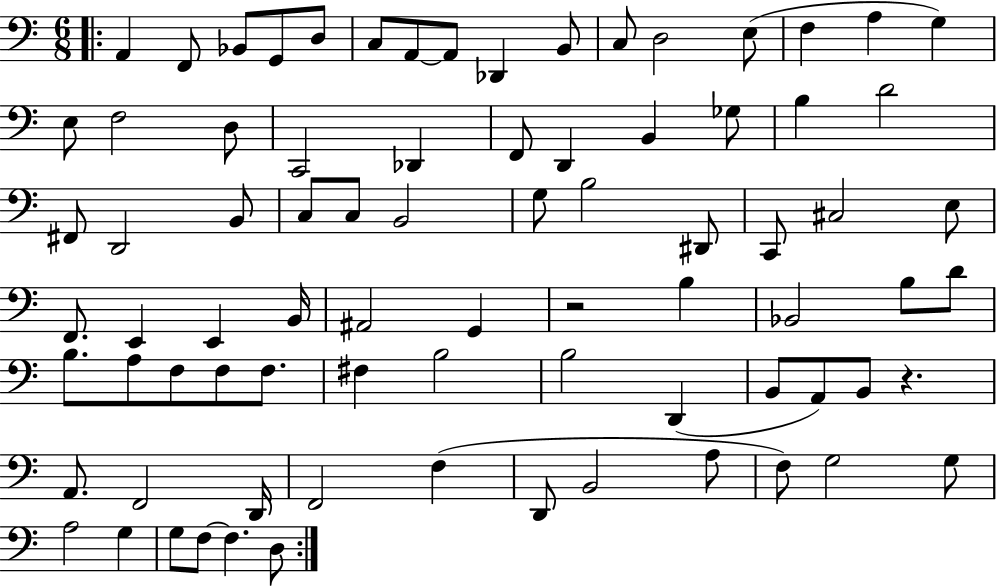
{
  \clef bass
  \numericTimeSignature
  \time 6/8
  \key c \major
  \repeat volta 2 { \bar ".|:" a,4 f,8 bes,8 g,8 d8 | c8 a,8~ a,8 des,4 b,8 | c8 d2 e8( | f4 a4 g4) | \break e8 f2 d8 | c,2 des,4 | f,8 d,4 b,4 ges8 | b4 d'2 | \break fis,8 d,2 b,8 | c8 c8 b,2 | g8 b2 dis,8 | c,8 cis2 e8 | \break f,8. e,4 e,4 b,16 | ais,2 g,4 | r2 b4 | bes,2 b8 d'8 | \break b8. a8 f8 f8 f8. | fis4 b2 | b2 d,4( | b,8 a,8) b,8 r4. | \break a,8. f,2 d,16 | f,2 f4( | d,8 b,2 a8 | f8) g2 g8 | \break a2 g4 | g8 f8~ f4. d8 | }
}